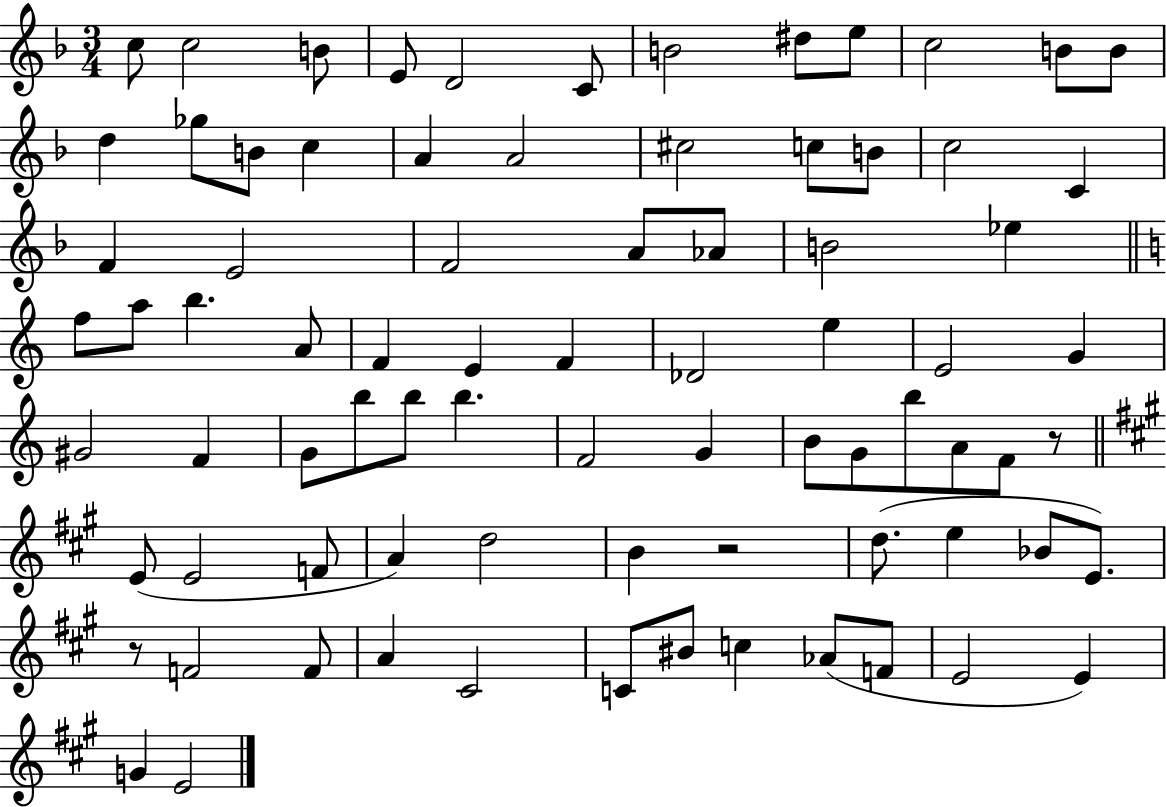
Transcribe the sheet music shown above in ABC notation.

X:1
T:
M:3/4
L:1/8
K:F
c c4 =B | E D4 C | =B4 ^d e | c4 =B =B |
d2 _g =B c2 | A2 A4 | ^c4 =c =B | c4 C2 |
F2 E4 | F4 A _A | =B4 _e2 ||
K:C
f a b3 A | F2 E2 F2 | _D4 e2 | E4 G2 |
^G4 F2 | G b b b3 | F4 G2 | B G b A F z ||
K:A
(E E4 =F | A2) d4 | B2 z4 | (d3/2 e2 _B E3/2) |
z =F4 =F | A2 C4 | =C ^B =c2 (_A =F | E4 E2) |
=G2 E4 |]